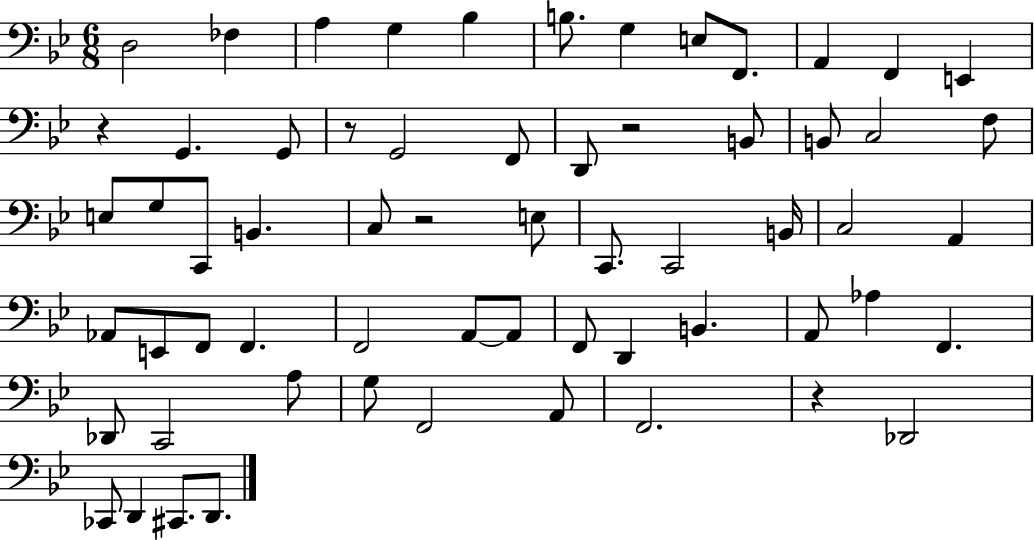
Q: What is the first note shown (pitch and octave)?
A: D3